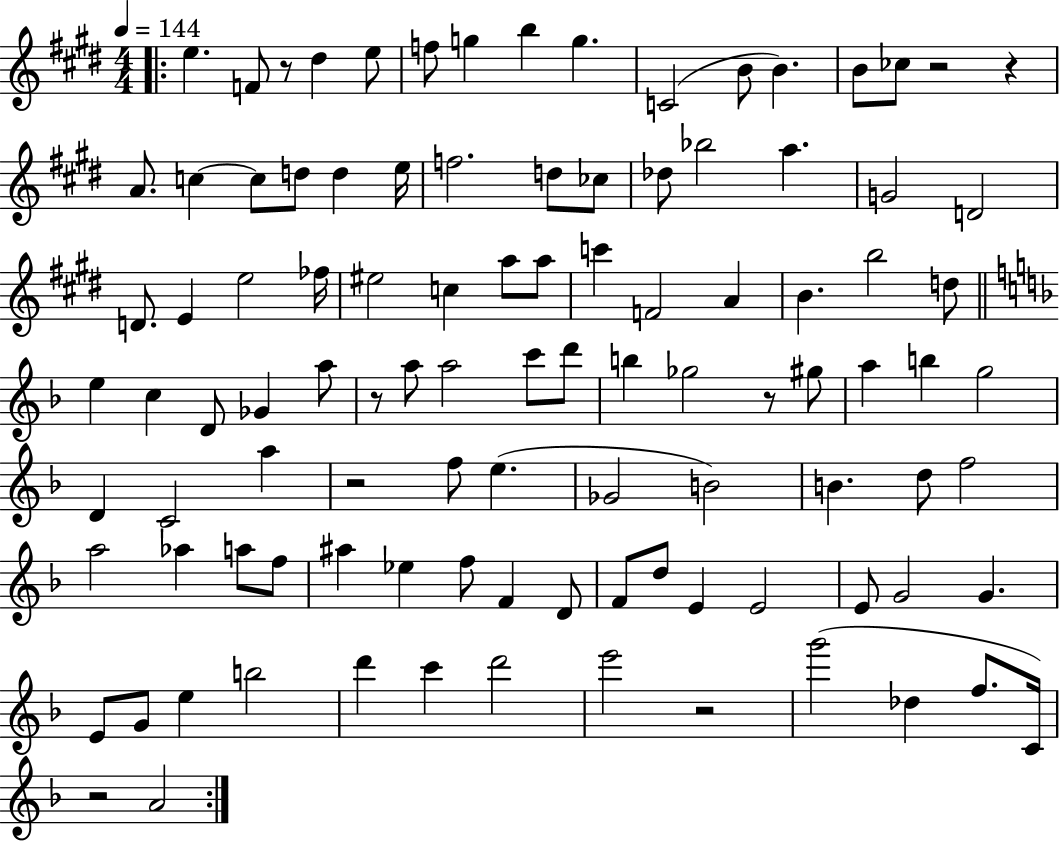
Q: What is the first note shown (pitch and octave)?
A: E5